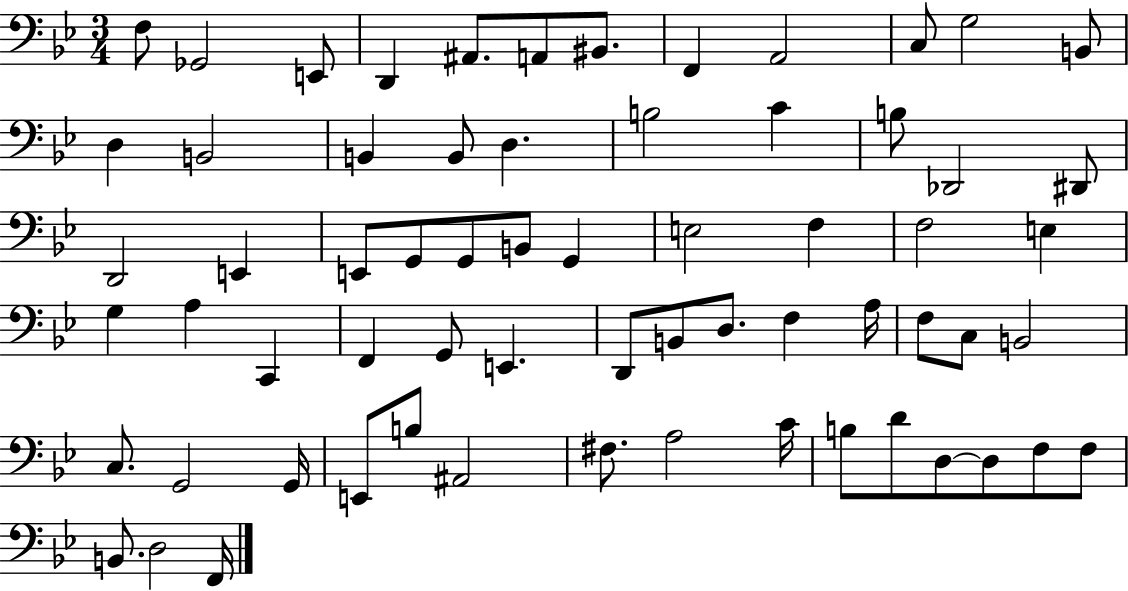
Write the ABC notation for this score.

X:1
T:
M:3/4
L:1/8
K:Bb clef=bass
F, _G,,4 =E,, | D,,2 ^A,,3/2 =A,, ^B,,3/2 | F,,2 A,,4 | C, G,4 =B,, |
D,2 =B,,4 | =B,,2 =B,, D,3 | =B,4 C2 | =B, _D,,4 ^D,, |
D,,4 =E,,2 | =E,, G,, G,, =B,, G,,2 | =E,4 F,2 | F,4 =E,2 |
G,2 A,2 C,,2 | F,,2 G,, =E,,3 | D,, =B,, D,3/2 F,2 A,/2 | F, C, =B,,4 |
C,3/2 G,,4 G,,/2 | =E,, =B, ^A,,4 | ^F,3/2 A,4 C/2 | =B, D D,- D, F, F, |
=B,,3/2 D,4 F,,/2 |]